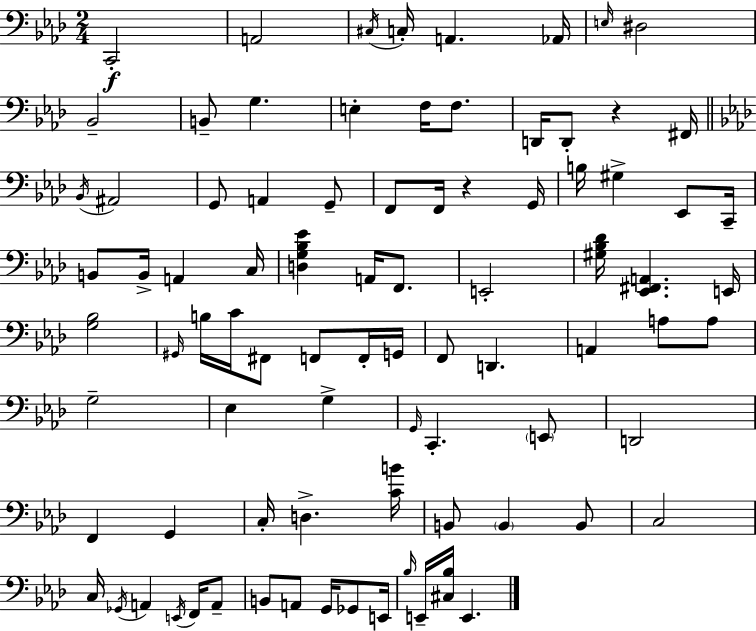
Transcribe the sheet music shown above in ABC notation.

X:1
T:
M:2/4
L:1/8
K:Ab clef=bass
!f!.C,,4 | =A,,4 | {/^C,/2} .=C,/2 =A,,3 _A,,/2 | {=E,/2} ^D,4 |
!tenuto!B,,4 | !tenuto!=B,, G,3 | .=E,2 F,/2 F,3/2 | =D,,/2 .=D,, z2 ^F,,/2 ||
K:Ab clef=bass
{/B,,/2} ^A,,4 | G,, =A,,2 !tenuto!G,, | F,, F,,/2 z2 G,,/2 | =B,/2 !accent!^G,2 E,, !tenuto!C,,/2 |
=B,, !accent!=B,,/2 =A,,2 C,/2 | [=D,G,B,E]2 =A,,/2 F,,3/2 | .=E,,4 | [^G,B,D]/2 [E,,^F,,=A,,]3 =E,,/2 |
[G,B,]4 | {^G,,/2} =B,/2 C/2 ^F,, =F,, .=F,,/2 =G,,/2 | F,, =D,,3 | =A,,2 =A, =A, |
!tenuto!G,4 | E,2 !accent!G,2 | {G,,/2} .C,,3 =E,, | =D,,4 |
F,,2 G,,2 | .C,/2 !accent!=D,3 [C=B]/2 | =B,, =B,,2 =B,, | C,4 |
C,/2 {/_G,,/2} =A,,2 {/=E,,/2} F,,/2 !tenuto!=A,, | =B,, =A,, G,,/2 _G,, =E,,/2 | {B,/2} !tenuto!=E,,/2 [^C,B,]/2 =E,,3 |]